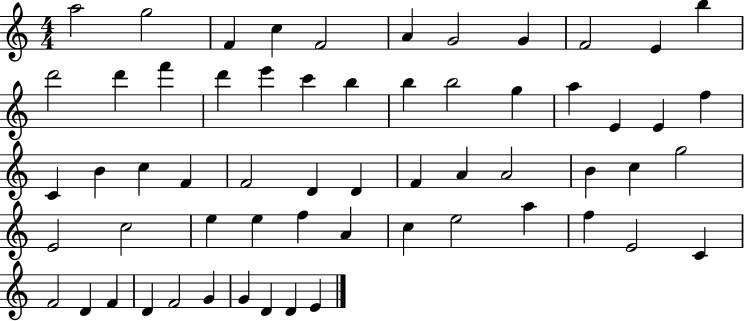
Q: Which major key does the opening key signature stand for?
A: C major